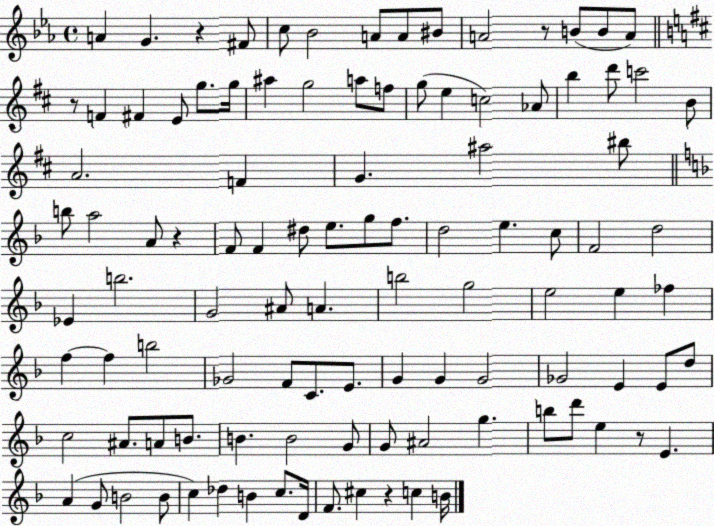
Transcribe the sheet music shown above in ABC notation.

X:1
T:
M:C
L:1/8
K:Eb
=A2 G3 z2 ^F | c B4 =A =A ^B | =A4 z (=B =B =A) ||
K:D
z =F2 ^F2 E g3/2 g/2 | ^a2 g4 =a =f | (g e2 =c4) _A | b2 d' =c'4 B |
A6 =F2 | G3 ^a4 ^b ||
K:F
=b a4 A z2 | F F2 ^d e3/2 g f3/2 | d4 e3 c | F4 d4 |
_E2 =b6 | G4 ^A =A3 | =b4 g4 | e4 e2 _f2 |
f2- f2 =b4 | _G4 F C3/2 E3/2 | G2 G2 G4 | _G4 E2 E d |
c4 ^A3/2 =A =B3/2 | =B3 =B4 G | G ^A4 g3 | =b d' e2 z E3 |
(A2 G =B4 =B | c2) _d2 =B2 c3/2 =D/2 | F3/2 ^c2 z2 =c2 =B/2 |]